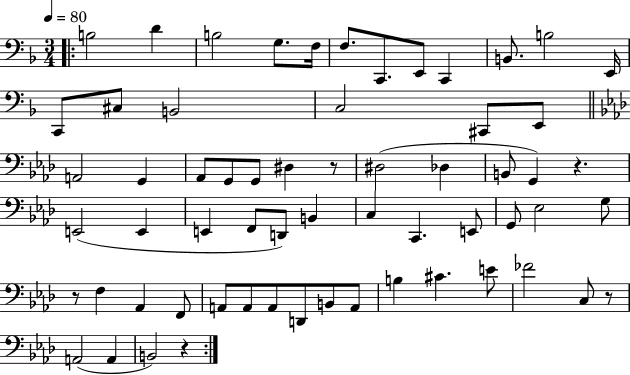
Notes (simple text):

B3/h D4/q B3/h G3/e. F3/s F3/e. C2/e. E2/e C2/q B2/e. B3/h E2/s C2/e C#3/e B2/h C3/h C#2/e E2/e A2/h G2/q Ab2/e G2/e G2/e D#3/q R/e D#3/h Db3/q B2/e G2/q R/q. E2/h E2/q E2/q F2/e D2/e B2/q C3/q C2/q. E2/e G2/e Eb3/h G3/e R/e F3/q Ab2/q F2/e A2/e A2/e A2/e D2/e B2/e A2/e B3/q C#4/q. E4/e Fb4/h C3/e R/e A2/h A2/q B2/h R/q